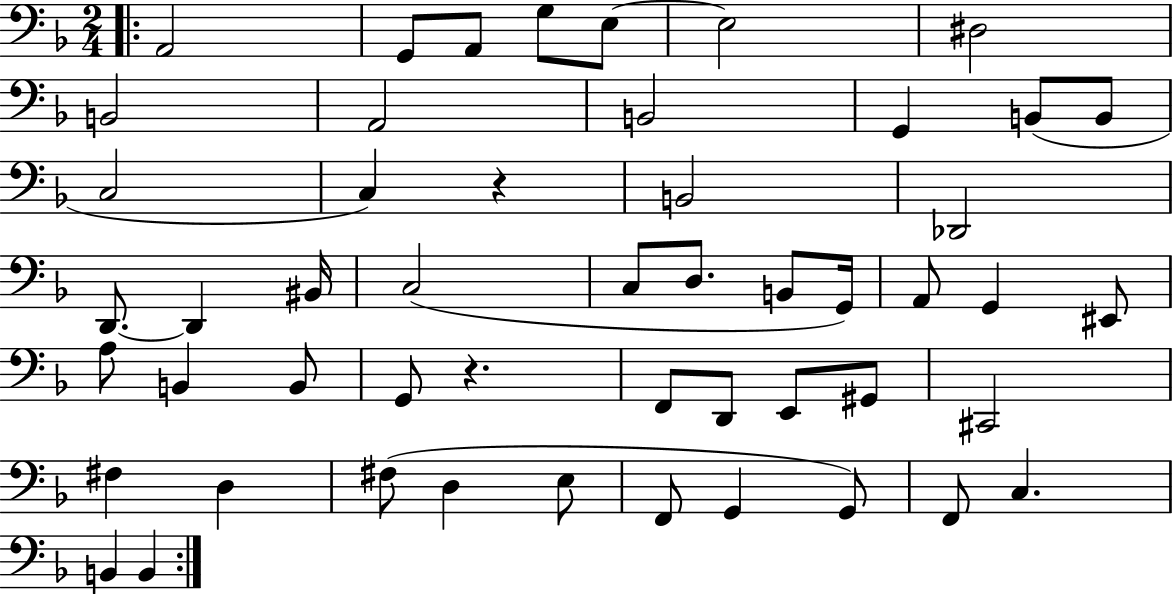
A2/h G2/e A2/e G3/e E3/e E3/h D#3/h B2/h A2/h B2/h G2/q B2/e B2/e C3/h C3/q R/q B2/h Db2/h D2/e. D2/q B#2/s C3/h C3/e D3/e. B2/e G2/s A2/e G2/q E#2/e A3/e B2/q B2/e G2/e R/q. F2/e D2/e E2/e G#2/e C#2/h F#3/q D3/q F#3/e D3/q E3/e F2/e G2/q G2/e F2/e C3/q. B2/q B2/q